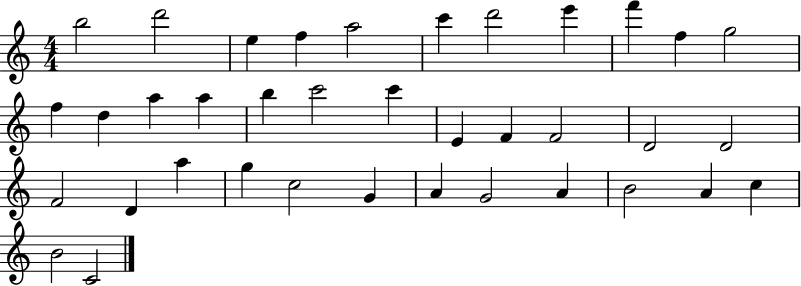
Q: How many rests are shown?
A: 0